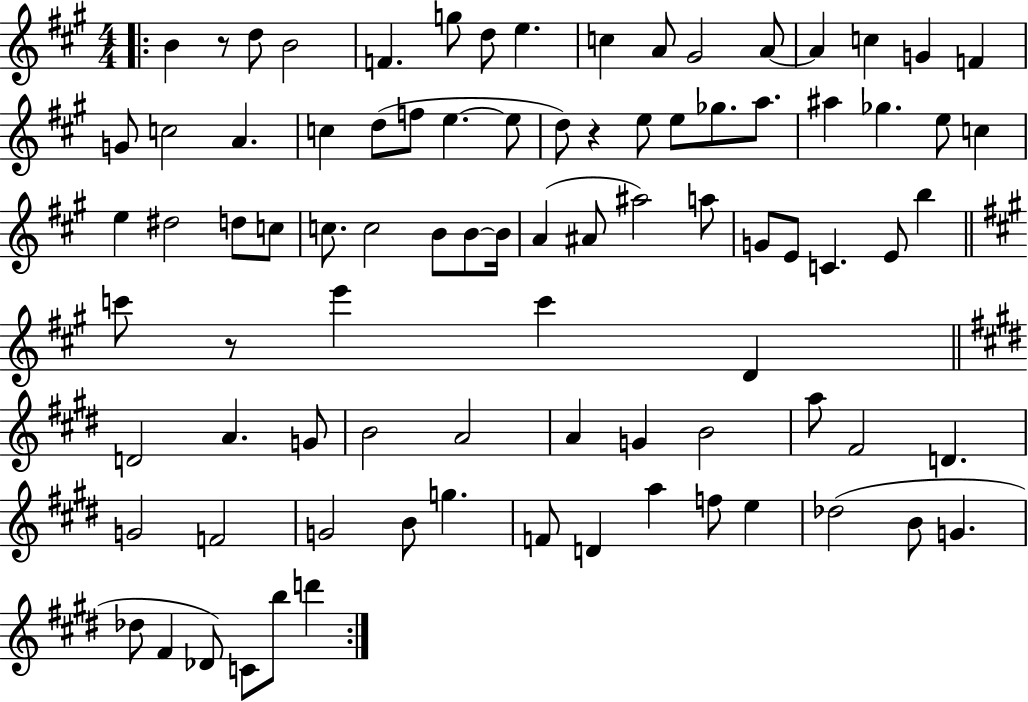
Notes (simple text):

B4/q R/e D5/e B4/h F4/q. G5/e D5/e E5/q. C5/q A4/e G#4/h A4/e A4/q C5/q G4/q F4/q G4/e C5/h A4/q. C5/q D5/e F5/e E5/q. E5/e D5/e R/q E5/e E5/e Gb5/e. A5/e. A#5/q Gb5/q. E5/e C5/q E5/q D#5/h D5/e C5/e C5/e. C5/h B4/e B4/e B4/s A4/q A#4/e A#5/h A5/e G4/e E4/e C4/q. E4/e B5/q C6/e R/e E6/q C6/q D4/q D4/h A4/q. G4/e B4/h A4/h A4/q G4/q B4/h A5/e F#4/h D4/q. G4/h F4/h G4/h B4/e G5/q. F4/e D4/q A5/q F5/e E5/q Db5/h B4/e G4/q. Db5/e F#4/q Db4/e C4/e B5/e D6/q